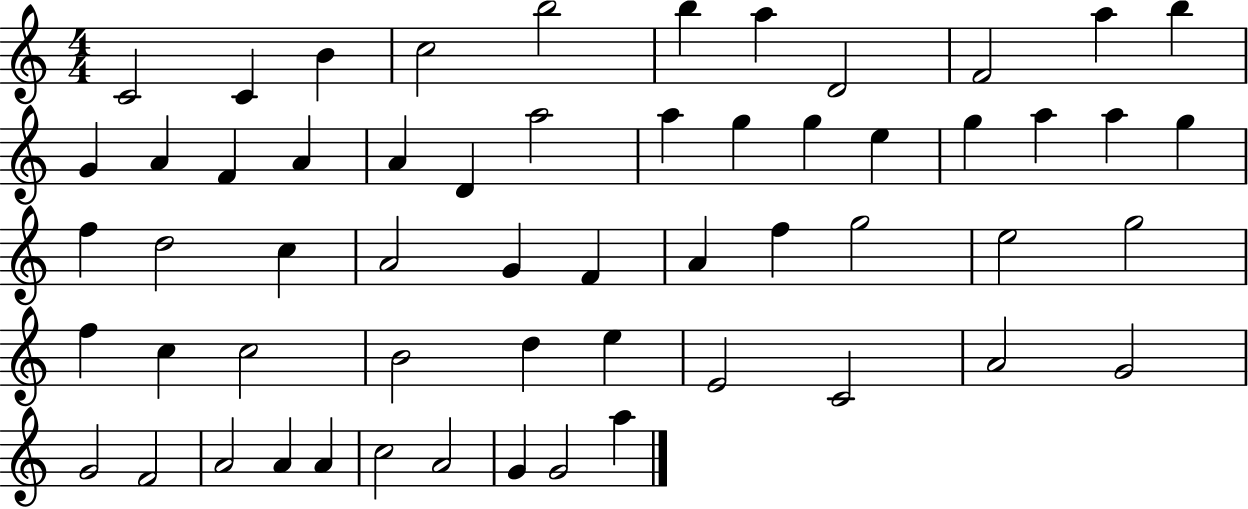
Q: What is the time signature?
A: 4/4